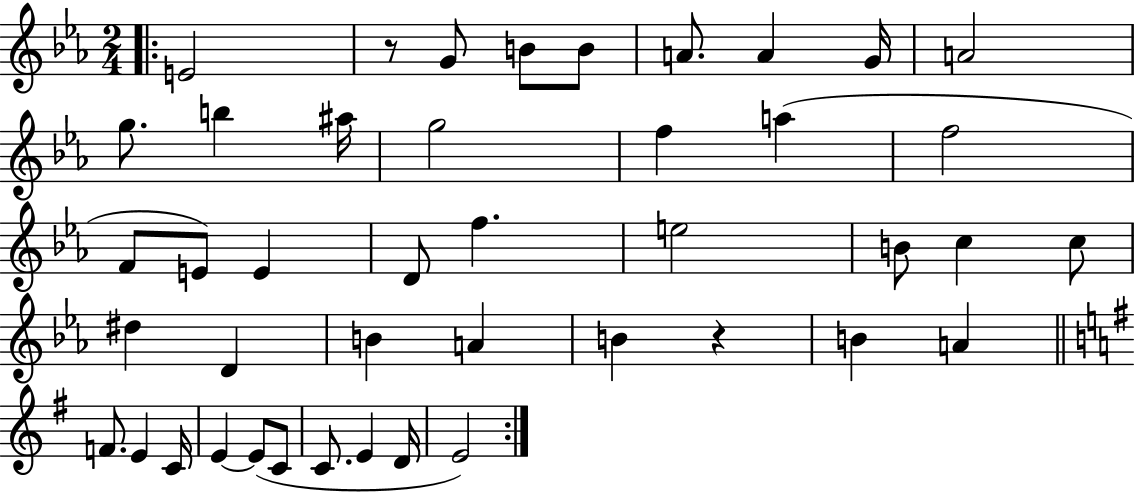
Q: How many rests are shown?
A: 2